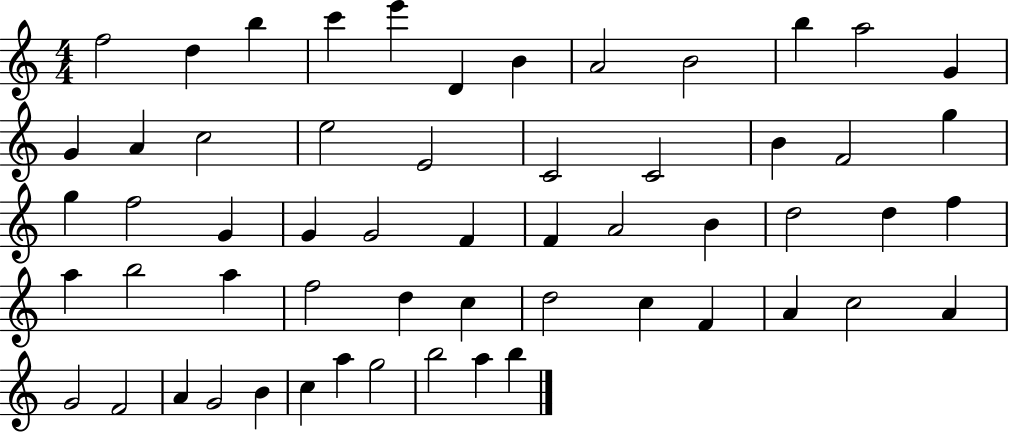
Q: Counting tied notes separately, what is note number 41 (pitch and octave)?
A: D5